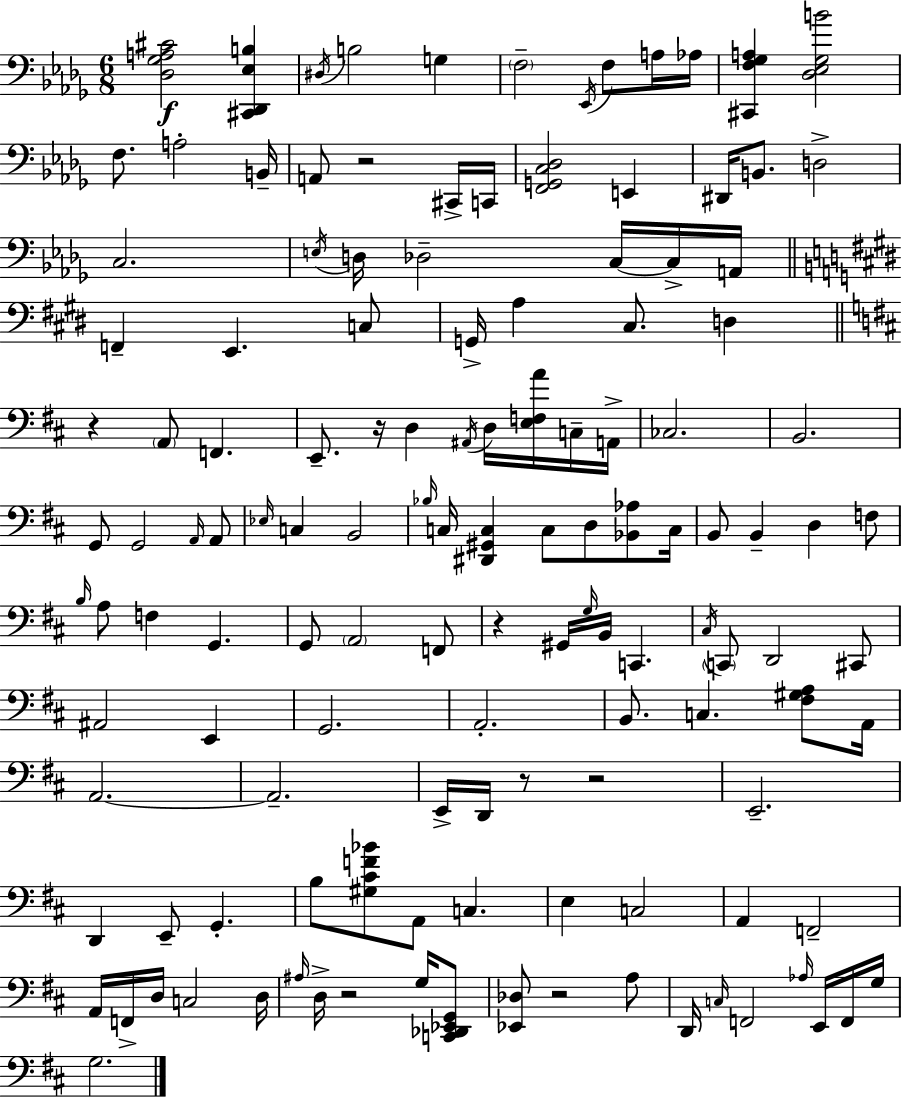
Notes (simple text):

[Db3,Gb3,A3,C#4]/h [C#2,Db2,Eb3,B3]/q {D#3/s} B3/h G3/q F3/h {Eb2/s} F3/e A3/s Ab3/s [C#2,F3,Gb3,A3]/q [Db3,Eb3,Gb3,B4]/h F3/e. A3/h B2/s A2/e R/h C#2/s C2/s [F2,G2,C3,Db3]/h E2/q D#2/s B2/e. D3/h C3/h. {E3/s} D3/s Db3/h C3/s C3/s A2/s F2/q E2/q. C3/e G2/s A3/q C#3/e. D3/q R/q A2/e F2/q. E2/e. R/s D3/q {A#2/s} D3/s [E3,F3,A4]/s C3/s A2/s Cb3/h. B2/h. G2/e G2/h {A2/s} A2/e {Eb3/s} C3/q B2/h {Bb3/s} C3/s [D#2,G#2,C3]/q C3/e D3/e [Bb2,Ab3]/e C3/s B2/e B2/q D3/q F3/e {B3/s} A3/e F3/q G2/q. G2/e A2/h F2/e R/q G#2/s {G3/s} B2/s C2/q. {C#3/s} C2/e D2/h C#2/e A#2/h E2/q G2/h. A2/h. B2/e. C3/q. [F#3,G#3,A3]/e A2/s A2/h. A2/h. E2/s D2/s R/e R/h E2/h. D2/q E2/e G2/q. B3/e [G#3,C#4,F4,Bb4]/e A2/e C3/q. E3/q C3/h A2/q F2/h A2/s F2/s D3/s C3/h D3/s {A#3/s} D3/s R/h G3/s [C2,Db2,Eb2,G2]/e [Eb2,Db3]/e R/h A3/e D2/s {C3/s} F2/h {Ab3/s} E2/s F2/s G3/s G3/h.